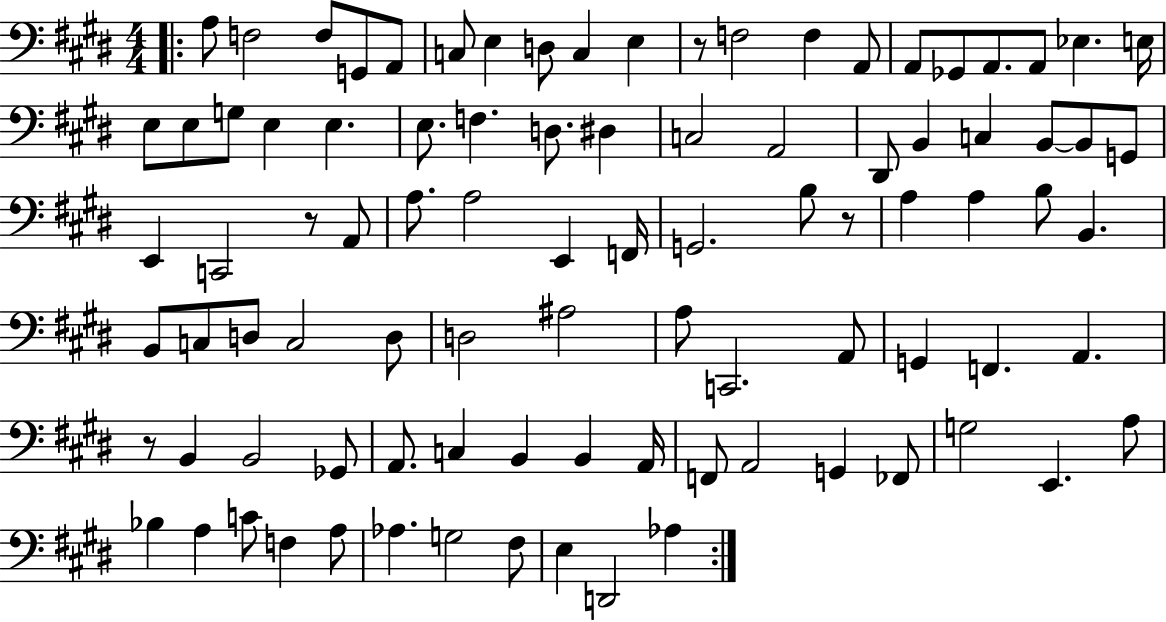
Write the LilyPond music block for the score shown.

{
  \clef bass
  \numericTimeSignature
  \time 4/4
  \key e \major
  \repeat volta 2 { \bar ".|:" a8 f2 f8 g,8 a,8 | c8 e4 d8 c4 e4 | r8 f2 f4 a,8 | a,8 ges,8 a,8. a,8 ees4. e16 | \break e8 e8 g8 e4 e4. | e8. f4. d8. dis4 | c2 a,2 | dis,8 b,4 c4 b,8~ b,8 g,8 | \break e,4 c,2 r8 a,8 | a8. a2 e,4 f,16 | g,2. b8 r8 | a4 a4 b8 b,4. | \break b,8 c8 d8 c2 d8 | d2 ais2 | a8 c,2. a,8 | g,4 f,4. a,4. | \break r8 b,4 b,2 ges,8 | a,8. c4 b,4 b,4 a,16 | f,8 a,2 g,4 fes,8 | g2 e,4. a8 | \break bes4 a4 c'8 f4 a8 | aes4. g2 fis8 | e4 d,2 aes4 | }
}